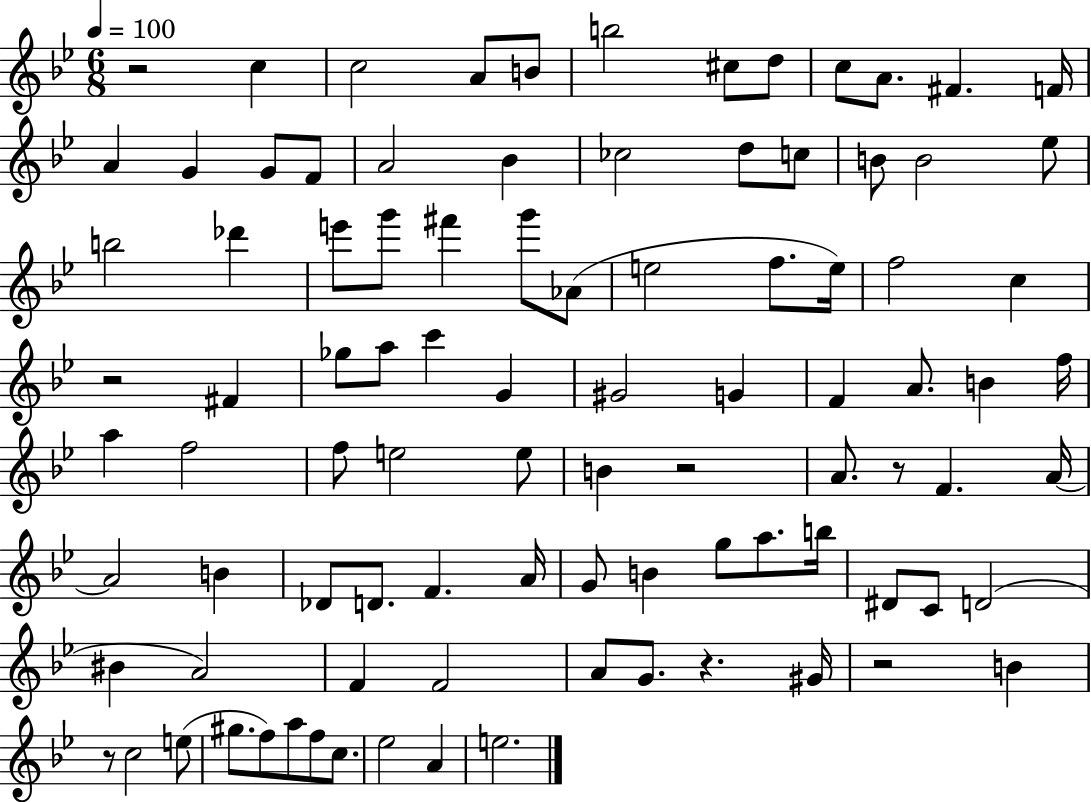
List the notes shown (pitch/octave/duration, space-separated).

R/h C5/q C5/h A4/e B4/e B5/h C#5/e D5/e C5/e A4/e. F#4/q. F4/s A4/q G4/q G4/e F4/e A4/h Bb4/q Cb5/h D5/e C5/e B4/e B4/h Eb5/e B5/h Db6/q E6/e G6/e F#6/q G6/e Ab4/e E5/h F5/e. E5/s F5/h C5/q R/h F#4/q Gb5/e A5/e C6/q G4/q G#4/h G4/q F4/q A4/e. B4/q F5/s A5/q F5/h F5/e E5/h E5/e B4/q R/h A4/e. R/e F4/q. A4/s A4/h B4/q Db4/e D4/e. F4/q. A4/s G4/e B4/q G5/e A5/e. B5/s D#4/e C4/e D4/h B#4/q A4/h F4/q F4/h A4/e G4/e. R/q. G#4/s R/h B4/q R/e C5/h E5/e G#5/e. F5/e A5/e F5/e C5/e. Eb5/h A4/q E5/h.